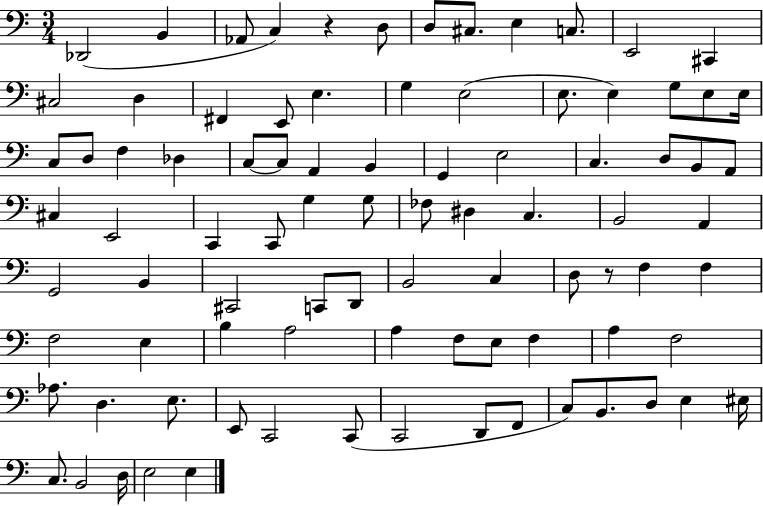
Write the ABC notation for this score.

X:1
T:
M:3/4
L:1/8
K:C clef=bass
(_D,,4 B,,2 | _A,, C,2) z2 D, | D, ^C,3/2 E,2 =C,3/2 | E,,4 ^C,,2 |
^C,4 D,2 | ^F,,2 E,, E,3 | G,2 (E,4 | E,3/2 E,2) G, E, E,/2 |
C, D, F,2 _D,2 | C,- C, A,,2 B,,2 | G,,2 E,4 | C,3 D, B,, A,, |
^C,2 E,,4 | C,,2 C,, G,2 G, | _F, ^D,2 C,3 | B,,4 A,,2 |
G,,4 B,,2 | ^C,,4 =C,, D,, | B,,4 C,2 | D, z F,2 F,2 |
F,4 E,2 | B,2 A,4 | A,2 F, E, F,2 | A,2 F,4 |
_A,3/2 D,3 E,3/2 | E,, C,,4 (C,, | C,,4 D,, F,, | C,) B,,3/2 D, E,2 ^E,/2 |
C,3/2 B,,4 D,/2 | E,4 E,2 |]